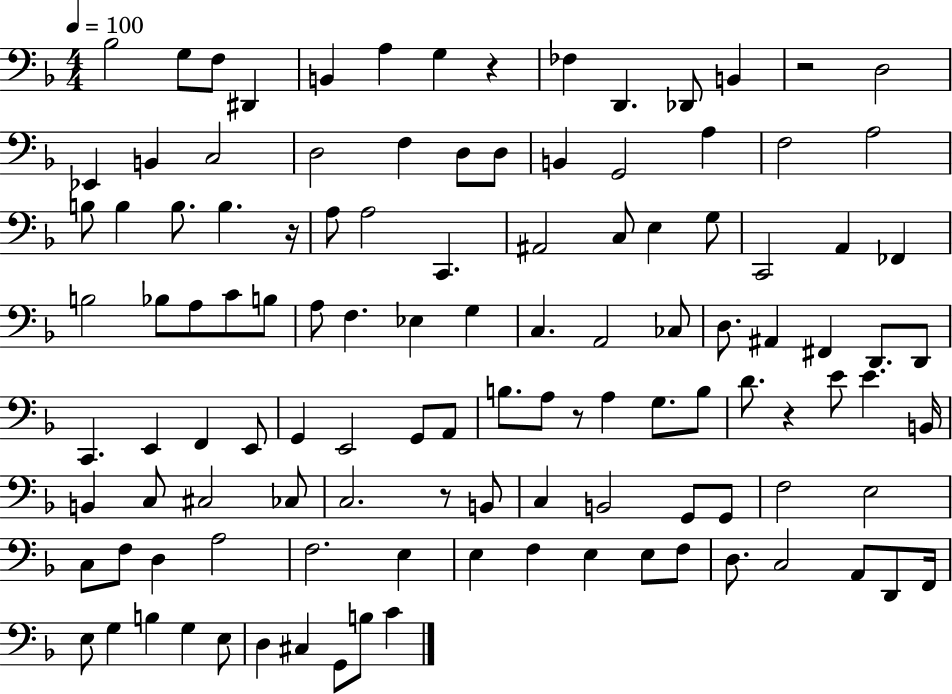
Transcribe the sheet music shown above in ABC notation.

X:1
T:
M:4/4
L:1/8
Q:1/4=100
K:F clef=bass
B,4 G, F, ^D,,2 | =B,,2 A,2 G,2 z2 | _F,2 D,,3 _D,, =B,,2 | z4 D,4 |
_E,,2 =B,,2 C,4 | D,4 F,2 D, D, | =B,,2 G,,4 A,2 | F,4 A,4 |
=B, =B,2 =B,3/2 =B,3 z/2 | A, A,4 C,,3 | ^A,,4 C, E,2 G, | C,,4 A,,2 _F,,2 |
=B,4 _B, A, C =B, | A, F,3 _E,2 G,2 | C,3 A,,4 _C, | D,3/2 ^A,,2 ^F,,2 D,,3/2 D,, |
C,,3 E,,2 F,,2 E,, | G,,2 E,,4 G,, A,, | =B,3/2 A, z A,2 G,3/2 =B, | D3/2 z2 E E3 =B,,/2 |
=B,,2 C, ^C,4 _C, | C,6 z =B,, | C,2 =B,,4 G,, G,, | F,4 E,4 |
C, F, D,2 A,4 | F,6 E,2 | E,2 F,2 E,2 E, F, | D,3/2 C,4 A,, D,, F,,/2 |
E, G,2 =B,2 G,2 E, | D,2 ^C,2 G,, =B, =C2 |]